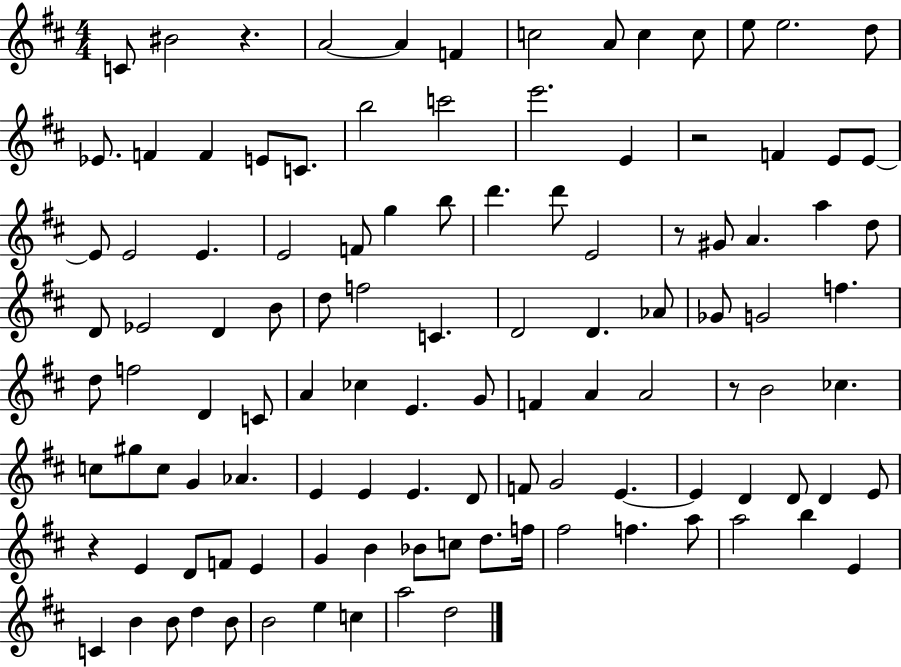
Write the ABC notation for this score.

X:1
T:
M:4/4
L:1/8
K:D
=C ^B4 z3 | A4- A2 =F2 | =c4 A =c2 =c | e e6 d |
_E3/2 =F2 =F2 =E =C3/2 | b4 =c'4 | e'6 E2 | z4 =F2 E E- |
E E4 E3 | E4 =F g2 b | d'3 d' E4 | z ^G A3 a2 d |
D _E4 D2 B | d =f4 =C3 | D4 D3 _A | _G =G4 =f3 |
d =f4 D2 =C | A2 _c2 E3 G | =F2 A2 A4 | z B4 _c3 |
=c ^g =c =G2 _A3 | E2 E2 E3 D | =F G4 E3- | E2 D2 D D2 E |
z2 E2 D =F E2 | G2 B2 _B =c d3/2 =f/2 | f4 =f3 a | a4 b2 E2 |
=C2 B2 B d2 B | B4 e2 =c2 | a4 d4 |]